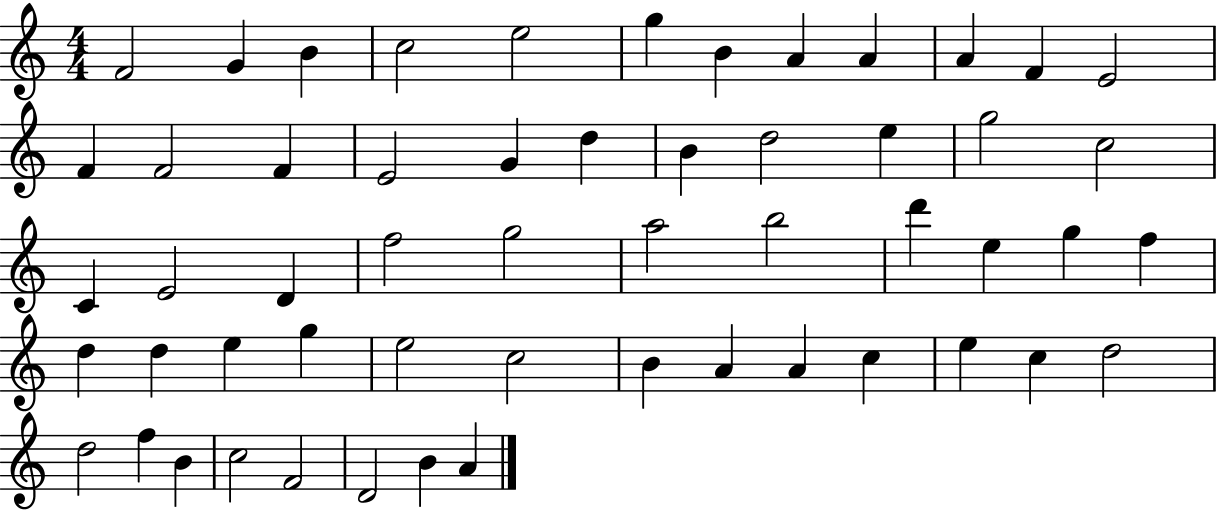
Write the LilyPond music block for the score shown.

{
  \clef treble
  \numericTimeSignature
  \time 4/4
  \key c \major
  f'2 g'4 b'4 | c''2 e''2 | g''4 b'4 a'4 a'4 | a'4 f'4 e'2 | \break f'4 f'2 f'4 | e'2 g'4 d''4 | b'4 d''2 e''4 | g''2 c''2 | \break c'4 e'2 d'4 | f''2 g''2 | a''2 b''2 | d'''4 e''4 g''4 f''4 | \break d''4 d''4 e''4 g''4 | e''2 c''2 | b'4 a'4 a'4 c''4 | e''4 c''4 d''2 | \break d''2 f''4 b'4 | c''2 f'2 | d'2 b'4 a'4 | \bar "|."
}